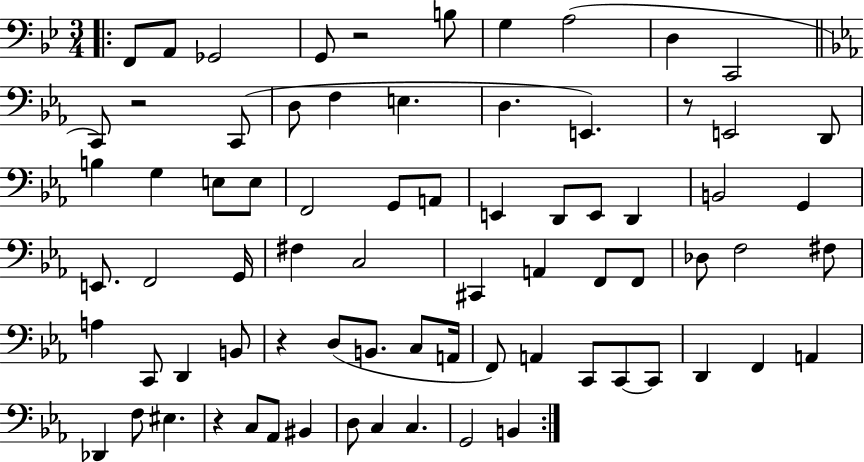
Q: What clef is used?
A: bass